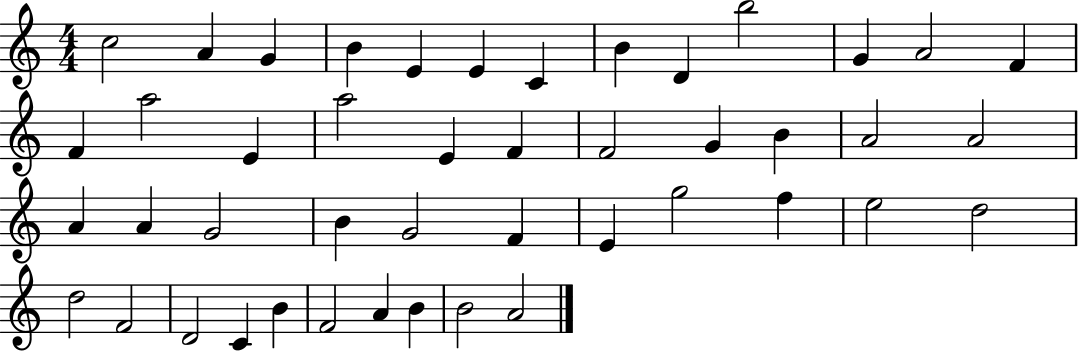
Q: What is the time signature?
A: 4/4